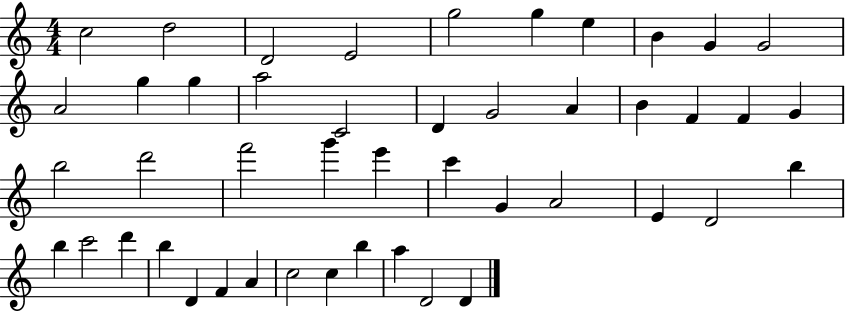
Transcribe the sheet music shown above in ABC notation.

X:1
T:
M:4/4
L:1/8
K:C
c4 d4 | D4 E4 | g4 g2 e2 | B2 G2 G4 |
A4 g2 g2 | a4 C4 | D2 G4 A2 | B2 F2 F2 G2 |
b4 d'4 | f'4 g'2 e'2 | c'2 G2 A4 | E2 D4 b2 |
b2 c'4 d'2 | b2 D2 F2 A2 | c4 c2 b2 | a2 D4 D2 |]